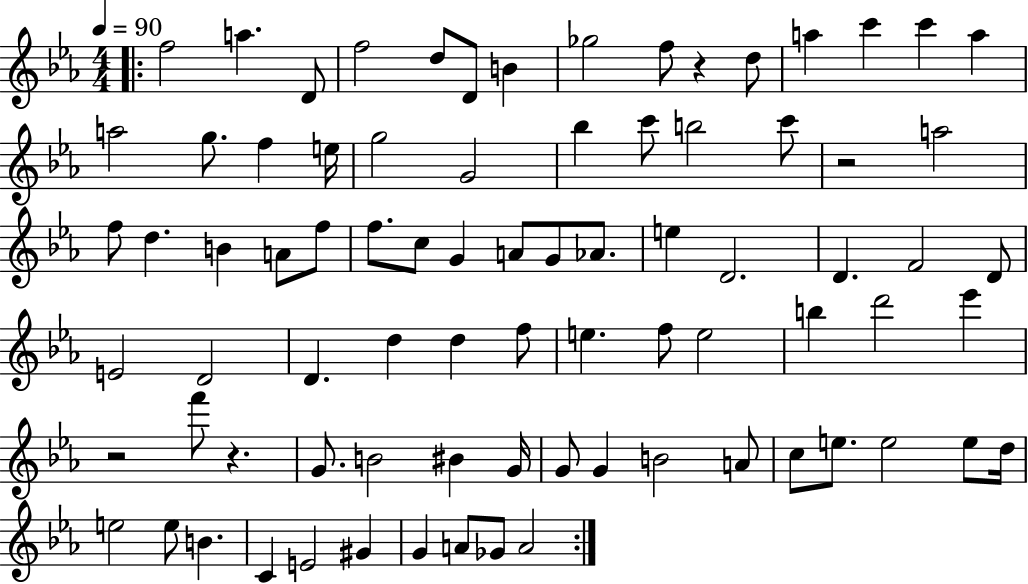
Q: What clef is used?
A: treble